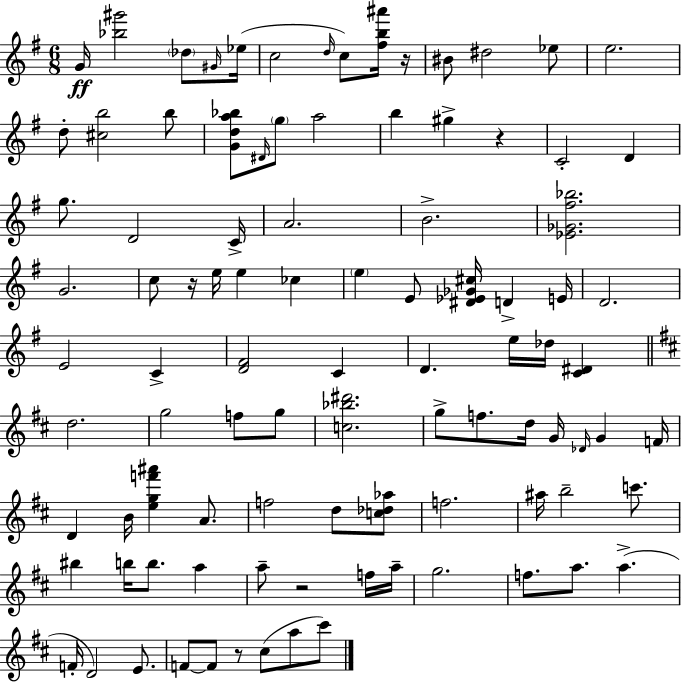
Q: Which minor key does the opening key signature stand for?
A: E minor